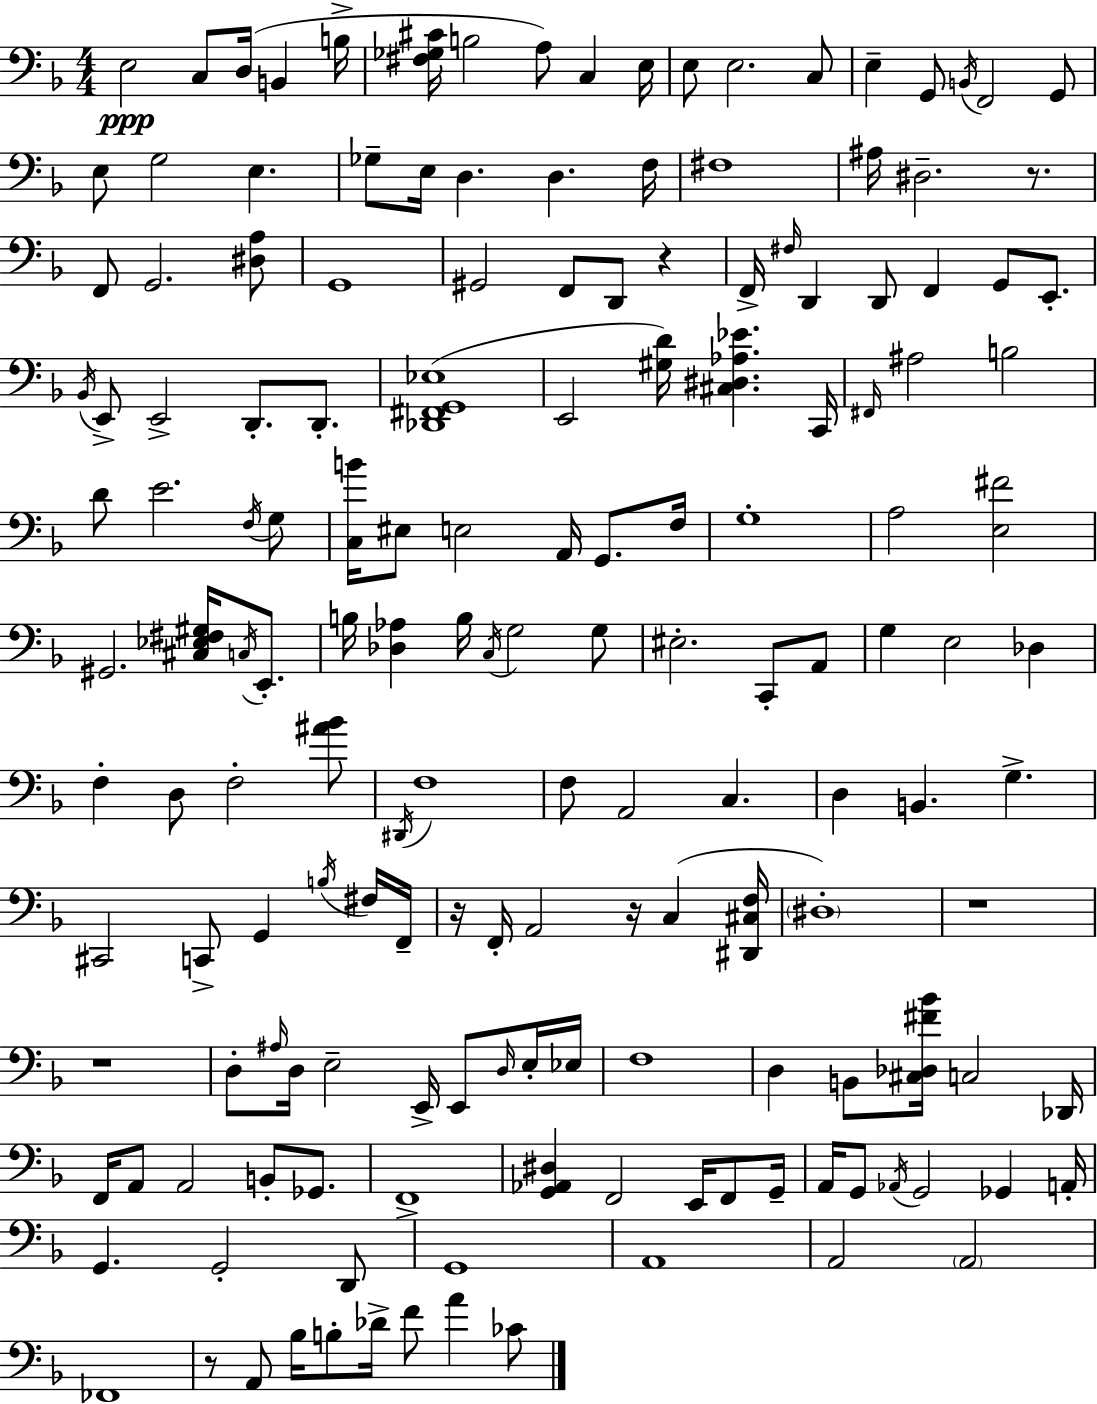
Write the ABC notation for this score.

X:1
T:
M:4/4
L:1/8
K:Dm clef=bass
!ppp!E,4 C, (D,/2 =B,,2 !accent!=B,/2 | [^F,_G,^C]/2 =B,4 A,) =C,2 E,/2 | E, E,6 C, | !tenuto!E,2 G,, {/=B,,/2} F,,4 G,, |
E, G,4 E,3 | !tenuto!_G, E,/2 D,3 D,3 F,/2 | ^F,8 | ^A,/2 !tenuto!^D,6 z3/2 |
F,, G,,6 [^D,A,] | G,,8 | ^G,,4 F,, D,, z2 | !accent!F,,/2 {^F,/2} D,,2 D,, =F,,2 G,, .E,,3/2 |
{/B,,/2} !accent!E,, !accent!E,,4 .D,,3/2 .D,,3/2 | ([_D,,^F,,G,,_E,]8 | E,,4 [^G,D]/2) [^C,^D,_A,_E]3 =C,,/2 | {^F,,/2} ^A,4 =B,4 |
D E6 {/F,/2} G, | [C,=B]/2 ^E, =E,4 A,,/2 G,,3/2 F,/2 | .G,8 | A,4 [E,^F]4 |
^G,,6 [^C,_E,^F,^G,]/2 {/=C,/2} .=E,,3/2 | =B,/2 [_D,_A,]2 =B,/2 {/C,/2} G,4 G, | .^E,6 .C,, A,, | G,2 E,4 _D,2 |
.F,2 D, .F,4 [^AB] | {/^D,,/2} F,8 | F, A,,4 C,3 | D,2 =B,,3 !accent!G,3 |
^C,,4 !accent!=C,, G,,2 {/=B,/2} ^F,/2 !tenuto!=F,,/2 | z/2 .F,,/2 A,,4 z/2 (C,2 [^D,,^C,F,]/2 | .^D,8) | z8 |
z8 | .D, {^A,/2} D,/2 !tenuto!E,4 !accent!E,,/2 E,, {D,/2} .E,/2 _E,/2 | F,8 | D,2 =B,, [^C,_D,^F_B]/2 =C,4 _D,,/2 |
F,,/2 A,, A,,4 .=B,, _G,,3/2 | !accent!F,,8 | [G,,_A,,^D,]2 F,,4 E,,/2 F,, !tenuto!G,,/2 | A,,/2 G,, {/_A,,/2} G,,4 _G,,2 .=A,,/2 |
G,,3 .G,,4 D,, | G,,8 | A,,8 | A,,4 A,,4 |
_F,,8 | z A,, B,/2 .=B, !accent!_D/2 F A2 _C |]